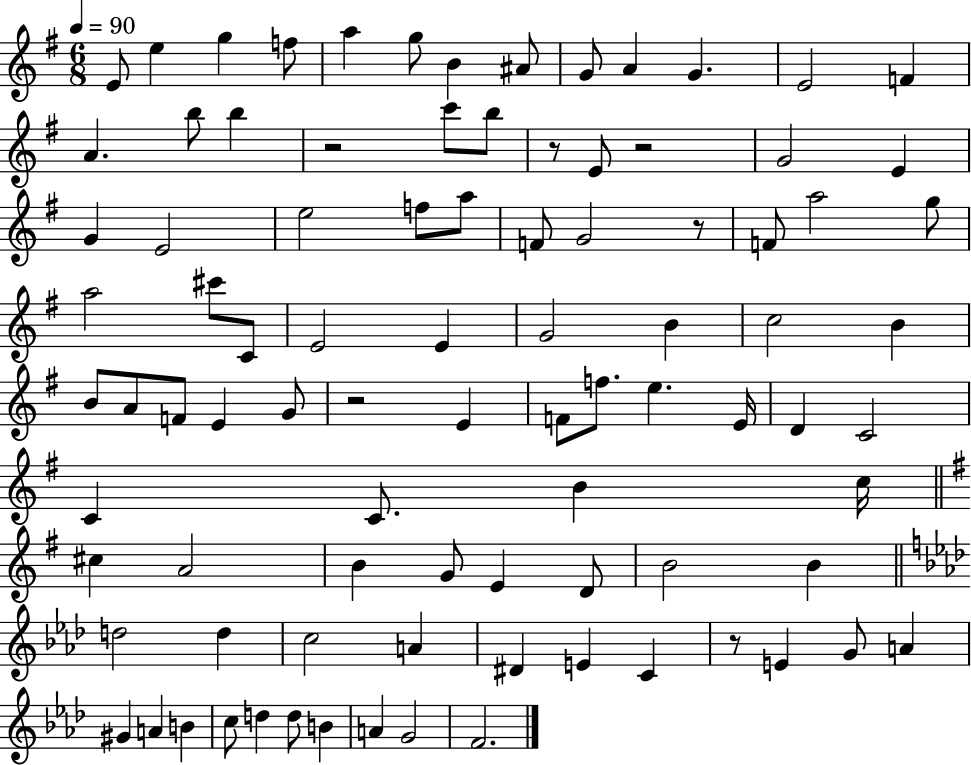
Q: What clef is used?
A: treble